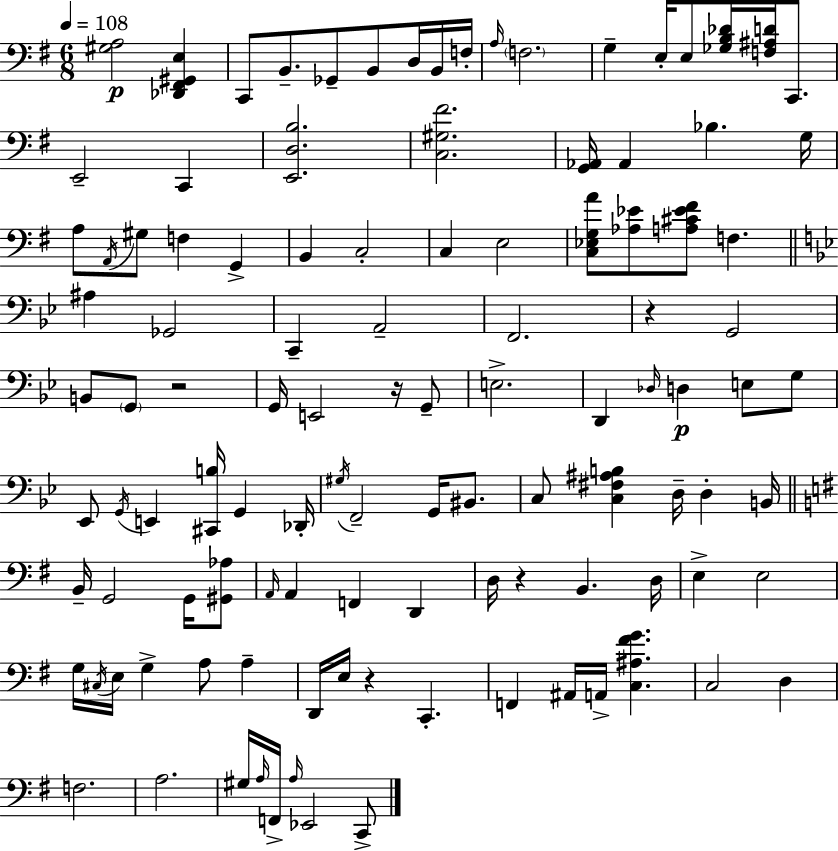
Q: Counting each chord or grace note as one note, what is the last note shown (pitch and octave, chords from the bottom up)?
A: C2